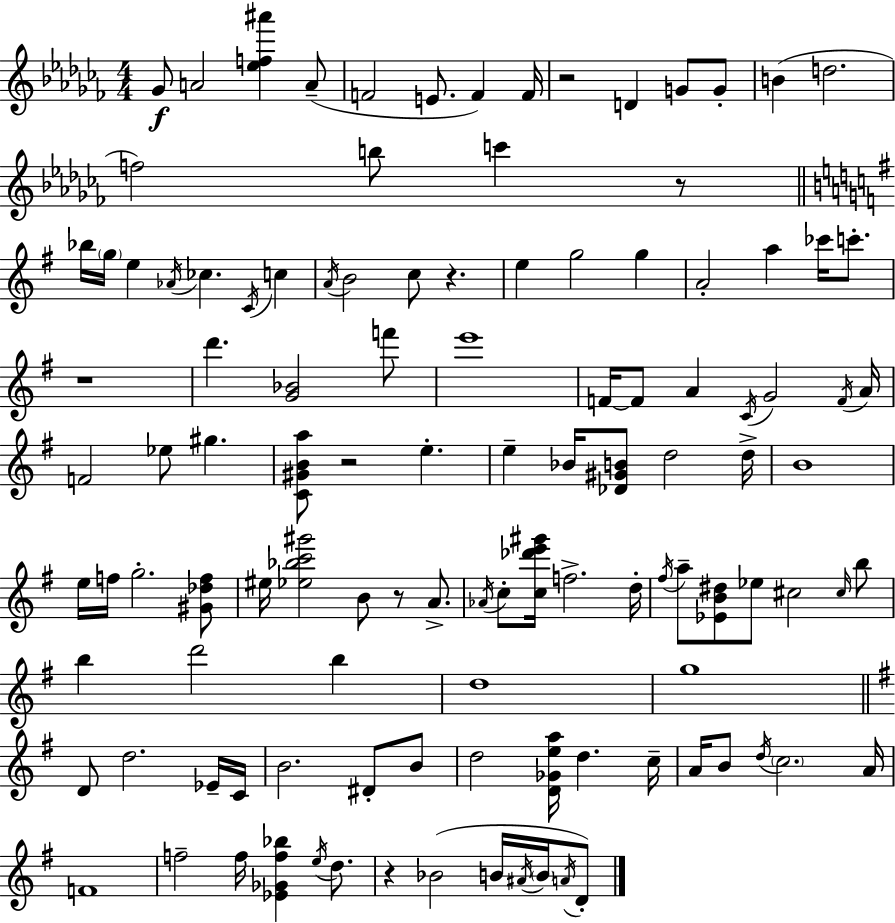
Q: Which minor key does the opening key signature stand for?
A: Ab minor